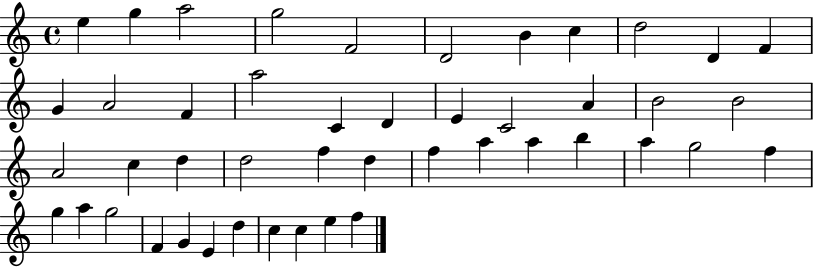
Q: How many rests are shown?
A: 0